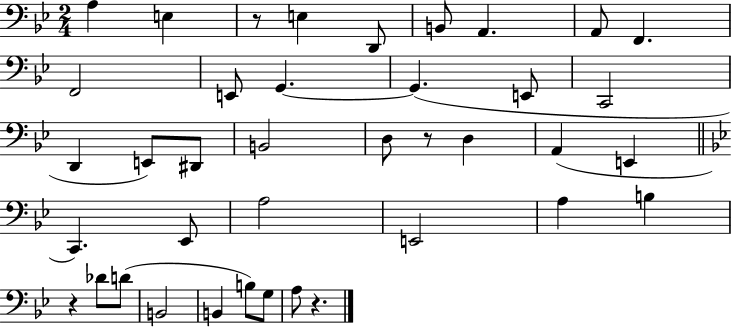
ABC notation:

X:1
T:
M:2/4
L:1/8
K:Bb clef=bass
A,2 =E,2 | z =E,2 D,, | =B,, A,,3 | A,, F,,3 |
F,,4 | =E,, G,,3- | (G,,3 =E,, | C,,4 |
D,,2 =E,,) ^D,, | =B,,4 | D, z D,2 | (A,,2 =E,,2 ||
K:Bb clef=bass
C,,3) E,, | A,4 | =E,,4 | A,2 =B,2 |
z2 _D (=D | =B,,4 | =B,,2 =B,) G, | A, z3 |]